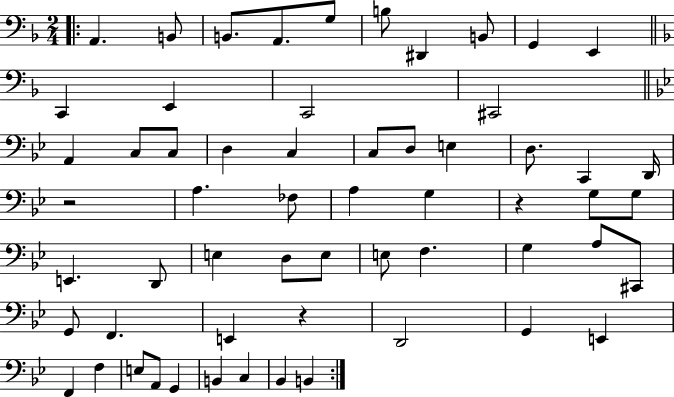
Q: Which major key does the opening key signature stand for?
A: F major